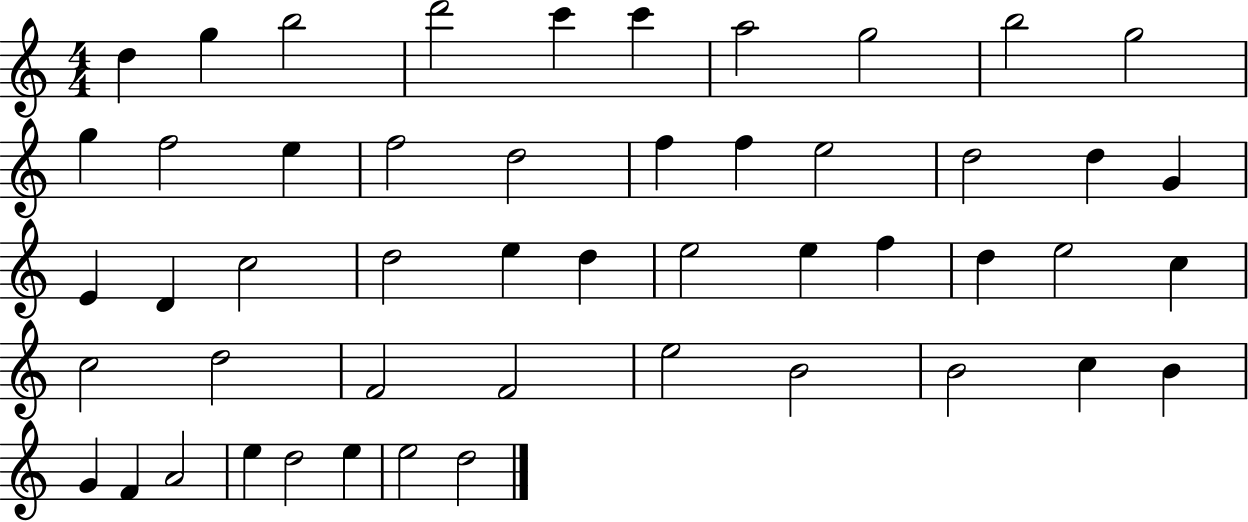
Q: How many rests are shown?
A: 0